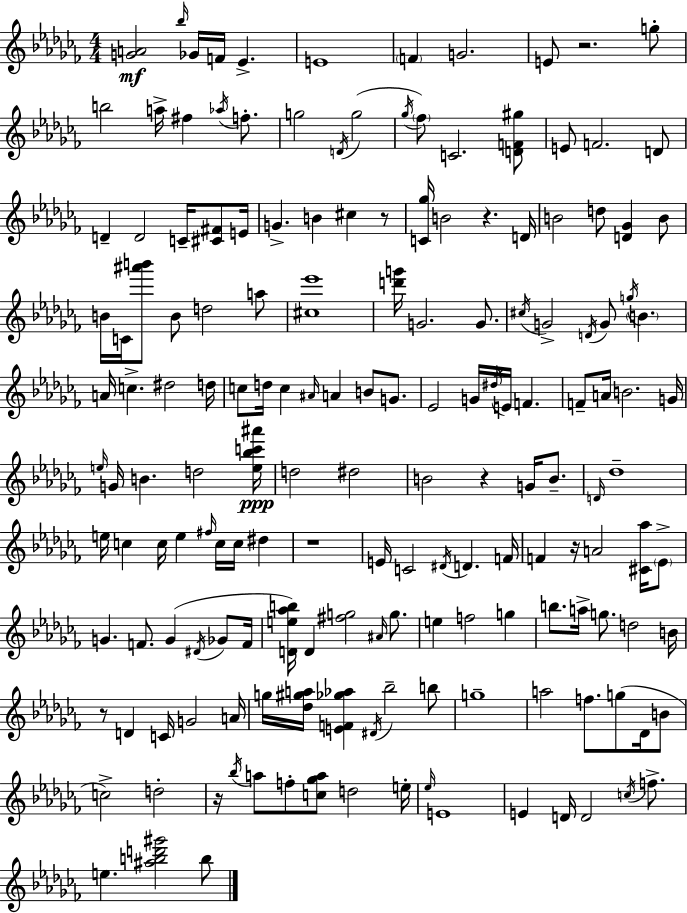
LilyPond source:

{
  \clef treble
  \numericTimeSignature
  \time 4/4
  \key aes \minor
  <g' a'>2\mf \grace { bes''16 } ges'16 f'16 ees'4.-> | e'1 | \parenthesize f'4 g'2. | e'8 r2. g''8-. | \break b''2 a''16-> fis''4 \acciaccatura { aes''16 } f''8.-. | g''2 \acciaccatura { d'16 }( g''2 | \acciaccatura { ges''16 } \parenthesize fes''8) c'2. <d' f' gis''>8 | e'8 f'2. d'8 | \break d'4-- d'2 c'16-- <cis' fis'>8 e'16 | g'4.-> b'4 cis''4 r8 | <c' ges''>16 b'2 r4. d'16 | b'2 d''8 <d' ges'>4 b'8 | \break b'16 c'16 <ais''' b'''>8 b'8 d''2 a''8 | <cis'' ees'''>1 | <d''' g'''>16 g'2. g'8. | \acciaccatura { cis''16 } g'2-> \acciaccatura { d'16 } g'8 \acciaccatura { g''16 } \parenthesize b'4. | \break a'16 c''4.-> dis''2 d''16 | c''8 d''16 c''4 \grace { ais'16 } a'4 b'8 g'8. | ees'2 g'16 \acciaccatura { dis''16 } e'16 f'4. | f'8-- a'16 b'2. g'16 | \break \grace { e''16 } g'16 b'4. d''2 <e'' bes'' c''' ais'''>16\ppp | d''2 dis''2 | b'2 r4 g'16 b'8.-- | \grace { d'16 } des''1-- | \break e''16 c''4 c''16 e''4 \grace { fis''16 } c''16 c''16 dis''4 | r1 | e'16 c'2 \acciaccatura { dis'16 } d'4. f'16 | f'4 r16 a'2 <cis' aes''>16 \parenthesize ees'8-> | \break g'4. f'8. g'4( \acciaccatura { dis'16 } ges'8 f'16 | <d' e'' aes'' b''>16) d'4 <fis'' g''>2 \grace { ais'16 } g''8. | e''4 f''2 g''4 | b''8. a''16-> g''8. d''2 b'16 | \break r8 d'4 c'16 g'2 a'16 | g''16 <des'' gis'' a''>16 <e' f' ges'' aes''>4 \acciaccatura { dis'16 } bes''2-- b''8 | g''1-- | a''2 f''8. g''8( des'16 b'8 | \break c''2->) d''2-. | r16 \acciaccatura { bes''16 } a''8 f''8-. <c'' ges'' a''>8 d''2 e''16-. | \grace { ees''16 } e'1 | e'4 d'16 d'2 \acciaccatura { c''16 } f''8.-> | \break e''4. <ais'' b'' d''' gis'''>2 b''8 | \bar "|."
}